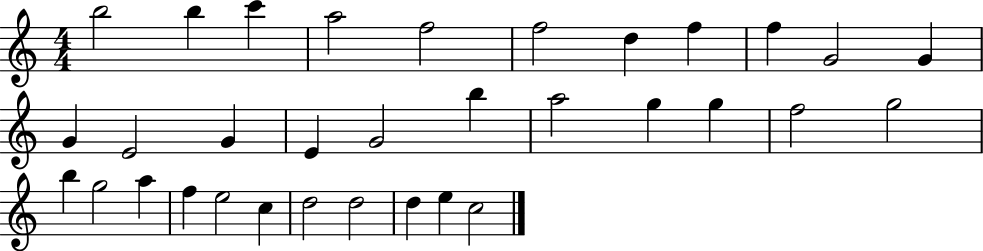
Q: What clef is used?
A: treble